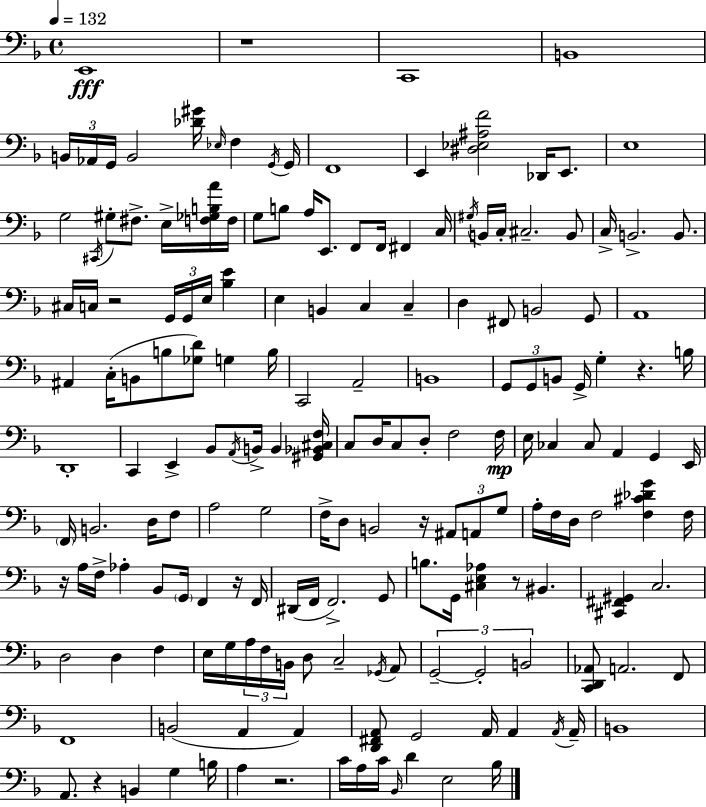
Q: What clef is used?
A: bass